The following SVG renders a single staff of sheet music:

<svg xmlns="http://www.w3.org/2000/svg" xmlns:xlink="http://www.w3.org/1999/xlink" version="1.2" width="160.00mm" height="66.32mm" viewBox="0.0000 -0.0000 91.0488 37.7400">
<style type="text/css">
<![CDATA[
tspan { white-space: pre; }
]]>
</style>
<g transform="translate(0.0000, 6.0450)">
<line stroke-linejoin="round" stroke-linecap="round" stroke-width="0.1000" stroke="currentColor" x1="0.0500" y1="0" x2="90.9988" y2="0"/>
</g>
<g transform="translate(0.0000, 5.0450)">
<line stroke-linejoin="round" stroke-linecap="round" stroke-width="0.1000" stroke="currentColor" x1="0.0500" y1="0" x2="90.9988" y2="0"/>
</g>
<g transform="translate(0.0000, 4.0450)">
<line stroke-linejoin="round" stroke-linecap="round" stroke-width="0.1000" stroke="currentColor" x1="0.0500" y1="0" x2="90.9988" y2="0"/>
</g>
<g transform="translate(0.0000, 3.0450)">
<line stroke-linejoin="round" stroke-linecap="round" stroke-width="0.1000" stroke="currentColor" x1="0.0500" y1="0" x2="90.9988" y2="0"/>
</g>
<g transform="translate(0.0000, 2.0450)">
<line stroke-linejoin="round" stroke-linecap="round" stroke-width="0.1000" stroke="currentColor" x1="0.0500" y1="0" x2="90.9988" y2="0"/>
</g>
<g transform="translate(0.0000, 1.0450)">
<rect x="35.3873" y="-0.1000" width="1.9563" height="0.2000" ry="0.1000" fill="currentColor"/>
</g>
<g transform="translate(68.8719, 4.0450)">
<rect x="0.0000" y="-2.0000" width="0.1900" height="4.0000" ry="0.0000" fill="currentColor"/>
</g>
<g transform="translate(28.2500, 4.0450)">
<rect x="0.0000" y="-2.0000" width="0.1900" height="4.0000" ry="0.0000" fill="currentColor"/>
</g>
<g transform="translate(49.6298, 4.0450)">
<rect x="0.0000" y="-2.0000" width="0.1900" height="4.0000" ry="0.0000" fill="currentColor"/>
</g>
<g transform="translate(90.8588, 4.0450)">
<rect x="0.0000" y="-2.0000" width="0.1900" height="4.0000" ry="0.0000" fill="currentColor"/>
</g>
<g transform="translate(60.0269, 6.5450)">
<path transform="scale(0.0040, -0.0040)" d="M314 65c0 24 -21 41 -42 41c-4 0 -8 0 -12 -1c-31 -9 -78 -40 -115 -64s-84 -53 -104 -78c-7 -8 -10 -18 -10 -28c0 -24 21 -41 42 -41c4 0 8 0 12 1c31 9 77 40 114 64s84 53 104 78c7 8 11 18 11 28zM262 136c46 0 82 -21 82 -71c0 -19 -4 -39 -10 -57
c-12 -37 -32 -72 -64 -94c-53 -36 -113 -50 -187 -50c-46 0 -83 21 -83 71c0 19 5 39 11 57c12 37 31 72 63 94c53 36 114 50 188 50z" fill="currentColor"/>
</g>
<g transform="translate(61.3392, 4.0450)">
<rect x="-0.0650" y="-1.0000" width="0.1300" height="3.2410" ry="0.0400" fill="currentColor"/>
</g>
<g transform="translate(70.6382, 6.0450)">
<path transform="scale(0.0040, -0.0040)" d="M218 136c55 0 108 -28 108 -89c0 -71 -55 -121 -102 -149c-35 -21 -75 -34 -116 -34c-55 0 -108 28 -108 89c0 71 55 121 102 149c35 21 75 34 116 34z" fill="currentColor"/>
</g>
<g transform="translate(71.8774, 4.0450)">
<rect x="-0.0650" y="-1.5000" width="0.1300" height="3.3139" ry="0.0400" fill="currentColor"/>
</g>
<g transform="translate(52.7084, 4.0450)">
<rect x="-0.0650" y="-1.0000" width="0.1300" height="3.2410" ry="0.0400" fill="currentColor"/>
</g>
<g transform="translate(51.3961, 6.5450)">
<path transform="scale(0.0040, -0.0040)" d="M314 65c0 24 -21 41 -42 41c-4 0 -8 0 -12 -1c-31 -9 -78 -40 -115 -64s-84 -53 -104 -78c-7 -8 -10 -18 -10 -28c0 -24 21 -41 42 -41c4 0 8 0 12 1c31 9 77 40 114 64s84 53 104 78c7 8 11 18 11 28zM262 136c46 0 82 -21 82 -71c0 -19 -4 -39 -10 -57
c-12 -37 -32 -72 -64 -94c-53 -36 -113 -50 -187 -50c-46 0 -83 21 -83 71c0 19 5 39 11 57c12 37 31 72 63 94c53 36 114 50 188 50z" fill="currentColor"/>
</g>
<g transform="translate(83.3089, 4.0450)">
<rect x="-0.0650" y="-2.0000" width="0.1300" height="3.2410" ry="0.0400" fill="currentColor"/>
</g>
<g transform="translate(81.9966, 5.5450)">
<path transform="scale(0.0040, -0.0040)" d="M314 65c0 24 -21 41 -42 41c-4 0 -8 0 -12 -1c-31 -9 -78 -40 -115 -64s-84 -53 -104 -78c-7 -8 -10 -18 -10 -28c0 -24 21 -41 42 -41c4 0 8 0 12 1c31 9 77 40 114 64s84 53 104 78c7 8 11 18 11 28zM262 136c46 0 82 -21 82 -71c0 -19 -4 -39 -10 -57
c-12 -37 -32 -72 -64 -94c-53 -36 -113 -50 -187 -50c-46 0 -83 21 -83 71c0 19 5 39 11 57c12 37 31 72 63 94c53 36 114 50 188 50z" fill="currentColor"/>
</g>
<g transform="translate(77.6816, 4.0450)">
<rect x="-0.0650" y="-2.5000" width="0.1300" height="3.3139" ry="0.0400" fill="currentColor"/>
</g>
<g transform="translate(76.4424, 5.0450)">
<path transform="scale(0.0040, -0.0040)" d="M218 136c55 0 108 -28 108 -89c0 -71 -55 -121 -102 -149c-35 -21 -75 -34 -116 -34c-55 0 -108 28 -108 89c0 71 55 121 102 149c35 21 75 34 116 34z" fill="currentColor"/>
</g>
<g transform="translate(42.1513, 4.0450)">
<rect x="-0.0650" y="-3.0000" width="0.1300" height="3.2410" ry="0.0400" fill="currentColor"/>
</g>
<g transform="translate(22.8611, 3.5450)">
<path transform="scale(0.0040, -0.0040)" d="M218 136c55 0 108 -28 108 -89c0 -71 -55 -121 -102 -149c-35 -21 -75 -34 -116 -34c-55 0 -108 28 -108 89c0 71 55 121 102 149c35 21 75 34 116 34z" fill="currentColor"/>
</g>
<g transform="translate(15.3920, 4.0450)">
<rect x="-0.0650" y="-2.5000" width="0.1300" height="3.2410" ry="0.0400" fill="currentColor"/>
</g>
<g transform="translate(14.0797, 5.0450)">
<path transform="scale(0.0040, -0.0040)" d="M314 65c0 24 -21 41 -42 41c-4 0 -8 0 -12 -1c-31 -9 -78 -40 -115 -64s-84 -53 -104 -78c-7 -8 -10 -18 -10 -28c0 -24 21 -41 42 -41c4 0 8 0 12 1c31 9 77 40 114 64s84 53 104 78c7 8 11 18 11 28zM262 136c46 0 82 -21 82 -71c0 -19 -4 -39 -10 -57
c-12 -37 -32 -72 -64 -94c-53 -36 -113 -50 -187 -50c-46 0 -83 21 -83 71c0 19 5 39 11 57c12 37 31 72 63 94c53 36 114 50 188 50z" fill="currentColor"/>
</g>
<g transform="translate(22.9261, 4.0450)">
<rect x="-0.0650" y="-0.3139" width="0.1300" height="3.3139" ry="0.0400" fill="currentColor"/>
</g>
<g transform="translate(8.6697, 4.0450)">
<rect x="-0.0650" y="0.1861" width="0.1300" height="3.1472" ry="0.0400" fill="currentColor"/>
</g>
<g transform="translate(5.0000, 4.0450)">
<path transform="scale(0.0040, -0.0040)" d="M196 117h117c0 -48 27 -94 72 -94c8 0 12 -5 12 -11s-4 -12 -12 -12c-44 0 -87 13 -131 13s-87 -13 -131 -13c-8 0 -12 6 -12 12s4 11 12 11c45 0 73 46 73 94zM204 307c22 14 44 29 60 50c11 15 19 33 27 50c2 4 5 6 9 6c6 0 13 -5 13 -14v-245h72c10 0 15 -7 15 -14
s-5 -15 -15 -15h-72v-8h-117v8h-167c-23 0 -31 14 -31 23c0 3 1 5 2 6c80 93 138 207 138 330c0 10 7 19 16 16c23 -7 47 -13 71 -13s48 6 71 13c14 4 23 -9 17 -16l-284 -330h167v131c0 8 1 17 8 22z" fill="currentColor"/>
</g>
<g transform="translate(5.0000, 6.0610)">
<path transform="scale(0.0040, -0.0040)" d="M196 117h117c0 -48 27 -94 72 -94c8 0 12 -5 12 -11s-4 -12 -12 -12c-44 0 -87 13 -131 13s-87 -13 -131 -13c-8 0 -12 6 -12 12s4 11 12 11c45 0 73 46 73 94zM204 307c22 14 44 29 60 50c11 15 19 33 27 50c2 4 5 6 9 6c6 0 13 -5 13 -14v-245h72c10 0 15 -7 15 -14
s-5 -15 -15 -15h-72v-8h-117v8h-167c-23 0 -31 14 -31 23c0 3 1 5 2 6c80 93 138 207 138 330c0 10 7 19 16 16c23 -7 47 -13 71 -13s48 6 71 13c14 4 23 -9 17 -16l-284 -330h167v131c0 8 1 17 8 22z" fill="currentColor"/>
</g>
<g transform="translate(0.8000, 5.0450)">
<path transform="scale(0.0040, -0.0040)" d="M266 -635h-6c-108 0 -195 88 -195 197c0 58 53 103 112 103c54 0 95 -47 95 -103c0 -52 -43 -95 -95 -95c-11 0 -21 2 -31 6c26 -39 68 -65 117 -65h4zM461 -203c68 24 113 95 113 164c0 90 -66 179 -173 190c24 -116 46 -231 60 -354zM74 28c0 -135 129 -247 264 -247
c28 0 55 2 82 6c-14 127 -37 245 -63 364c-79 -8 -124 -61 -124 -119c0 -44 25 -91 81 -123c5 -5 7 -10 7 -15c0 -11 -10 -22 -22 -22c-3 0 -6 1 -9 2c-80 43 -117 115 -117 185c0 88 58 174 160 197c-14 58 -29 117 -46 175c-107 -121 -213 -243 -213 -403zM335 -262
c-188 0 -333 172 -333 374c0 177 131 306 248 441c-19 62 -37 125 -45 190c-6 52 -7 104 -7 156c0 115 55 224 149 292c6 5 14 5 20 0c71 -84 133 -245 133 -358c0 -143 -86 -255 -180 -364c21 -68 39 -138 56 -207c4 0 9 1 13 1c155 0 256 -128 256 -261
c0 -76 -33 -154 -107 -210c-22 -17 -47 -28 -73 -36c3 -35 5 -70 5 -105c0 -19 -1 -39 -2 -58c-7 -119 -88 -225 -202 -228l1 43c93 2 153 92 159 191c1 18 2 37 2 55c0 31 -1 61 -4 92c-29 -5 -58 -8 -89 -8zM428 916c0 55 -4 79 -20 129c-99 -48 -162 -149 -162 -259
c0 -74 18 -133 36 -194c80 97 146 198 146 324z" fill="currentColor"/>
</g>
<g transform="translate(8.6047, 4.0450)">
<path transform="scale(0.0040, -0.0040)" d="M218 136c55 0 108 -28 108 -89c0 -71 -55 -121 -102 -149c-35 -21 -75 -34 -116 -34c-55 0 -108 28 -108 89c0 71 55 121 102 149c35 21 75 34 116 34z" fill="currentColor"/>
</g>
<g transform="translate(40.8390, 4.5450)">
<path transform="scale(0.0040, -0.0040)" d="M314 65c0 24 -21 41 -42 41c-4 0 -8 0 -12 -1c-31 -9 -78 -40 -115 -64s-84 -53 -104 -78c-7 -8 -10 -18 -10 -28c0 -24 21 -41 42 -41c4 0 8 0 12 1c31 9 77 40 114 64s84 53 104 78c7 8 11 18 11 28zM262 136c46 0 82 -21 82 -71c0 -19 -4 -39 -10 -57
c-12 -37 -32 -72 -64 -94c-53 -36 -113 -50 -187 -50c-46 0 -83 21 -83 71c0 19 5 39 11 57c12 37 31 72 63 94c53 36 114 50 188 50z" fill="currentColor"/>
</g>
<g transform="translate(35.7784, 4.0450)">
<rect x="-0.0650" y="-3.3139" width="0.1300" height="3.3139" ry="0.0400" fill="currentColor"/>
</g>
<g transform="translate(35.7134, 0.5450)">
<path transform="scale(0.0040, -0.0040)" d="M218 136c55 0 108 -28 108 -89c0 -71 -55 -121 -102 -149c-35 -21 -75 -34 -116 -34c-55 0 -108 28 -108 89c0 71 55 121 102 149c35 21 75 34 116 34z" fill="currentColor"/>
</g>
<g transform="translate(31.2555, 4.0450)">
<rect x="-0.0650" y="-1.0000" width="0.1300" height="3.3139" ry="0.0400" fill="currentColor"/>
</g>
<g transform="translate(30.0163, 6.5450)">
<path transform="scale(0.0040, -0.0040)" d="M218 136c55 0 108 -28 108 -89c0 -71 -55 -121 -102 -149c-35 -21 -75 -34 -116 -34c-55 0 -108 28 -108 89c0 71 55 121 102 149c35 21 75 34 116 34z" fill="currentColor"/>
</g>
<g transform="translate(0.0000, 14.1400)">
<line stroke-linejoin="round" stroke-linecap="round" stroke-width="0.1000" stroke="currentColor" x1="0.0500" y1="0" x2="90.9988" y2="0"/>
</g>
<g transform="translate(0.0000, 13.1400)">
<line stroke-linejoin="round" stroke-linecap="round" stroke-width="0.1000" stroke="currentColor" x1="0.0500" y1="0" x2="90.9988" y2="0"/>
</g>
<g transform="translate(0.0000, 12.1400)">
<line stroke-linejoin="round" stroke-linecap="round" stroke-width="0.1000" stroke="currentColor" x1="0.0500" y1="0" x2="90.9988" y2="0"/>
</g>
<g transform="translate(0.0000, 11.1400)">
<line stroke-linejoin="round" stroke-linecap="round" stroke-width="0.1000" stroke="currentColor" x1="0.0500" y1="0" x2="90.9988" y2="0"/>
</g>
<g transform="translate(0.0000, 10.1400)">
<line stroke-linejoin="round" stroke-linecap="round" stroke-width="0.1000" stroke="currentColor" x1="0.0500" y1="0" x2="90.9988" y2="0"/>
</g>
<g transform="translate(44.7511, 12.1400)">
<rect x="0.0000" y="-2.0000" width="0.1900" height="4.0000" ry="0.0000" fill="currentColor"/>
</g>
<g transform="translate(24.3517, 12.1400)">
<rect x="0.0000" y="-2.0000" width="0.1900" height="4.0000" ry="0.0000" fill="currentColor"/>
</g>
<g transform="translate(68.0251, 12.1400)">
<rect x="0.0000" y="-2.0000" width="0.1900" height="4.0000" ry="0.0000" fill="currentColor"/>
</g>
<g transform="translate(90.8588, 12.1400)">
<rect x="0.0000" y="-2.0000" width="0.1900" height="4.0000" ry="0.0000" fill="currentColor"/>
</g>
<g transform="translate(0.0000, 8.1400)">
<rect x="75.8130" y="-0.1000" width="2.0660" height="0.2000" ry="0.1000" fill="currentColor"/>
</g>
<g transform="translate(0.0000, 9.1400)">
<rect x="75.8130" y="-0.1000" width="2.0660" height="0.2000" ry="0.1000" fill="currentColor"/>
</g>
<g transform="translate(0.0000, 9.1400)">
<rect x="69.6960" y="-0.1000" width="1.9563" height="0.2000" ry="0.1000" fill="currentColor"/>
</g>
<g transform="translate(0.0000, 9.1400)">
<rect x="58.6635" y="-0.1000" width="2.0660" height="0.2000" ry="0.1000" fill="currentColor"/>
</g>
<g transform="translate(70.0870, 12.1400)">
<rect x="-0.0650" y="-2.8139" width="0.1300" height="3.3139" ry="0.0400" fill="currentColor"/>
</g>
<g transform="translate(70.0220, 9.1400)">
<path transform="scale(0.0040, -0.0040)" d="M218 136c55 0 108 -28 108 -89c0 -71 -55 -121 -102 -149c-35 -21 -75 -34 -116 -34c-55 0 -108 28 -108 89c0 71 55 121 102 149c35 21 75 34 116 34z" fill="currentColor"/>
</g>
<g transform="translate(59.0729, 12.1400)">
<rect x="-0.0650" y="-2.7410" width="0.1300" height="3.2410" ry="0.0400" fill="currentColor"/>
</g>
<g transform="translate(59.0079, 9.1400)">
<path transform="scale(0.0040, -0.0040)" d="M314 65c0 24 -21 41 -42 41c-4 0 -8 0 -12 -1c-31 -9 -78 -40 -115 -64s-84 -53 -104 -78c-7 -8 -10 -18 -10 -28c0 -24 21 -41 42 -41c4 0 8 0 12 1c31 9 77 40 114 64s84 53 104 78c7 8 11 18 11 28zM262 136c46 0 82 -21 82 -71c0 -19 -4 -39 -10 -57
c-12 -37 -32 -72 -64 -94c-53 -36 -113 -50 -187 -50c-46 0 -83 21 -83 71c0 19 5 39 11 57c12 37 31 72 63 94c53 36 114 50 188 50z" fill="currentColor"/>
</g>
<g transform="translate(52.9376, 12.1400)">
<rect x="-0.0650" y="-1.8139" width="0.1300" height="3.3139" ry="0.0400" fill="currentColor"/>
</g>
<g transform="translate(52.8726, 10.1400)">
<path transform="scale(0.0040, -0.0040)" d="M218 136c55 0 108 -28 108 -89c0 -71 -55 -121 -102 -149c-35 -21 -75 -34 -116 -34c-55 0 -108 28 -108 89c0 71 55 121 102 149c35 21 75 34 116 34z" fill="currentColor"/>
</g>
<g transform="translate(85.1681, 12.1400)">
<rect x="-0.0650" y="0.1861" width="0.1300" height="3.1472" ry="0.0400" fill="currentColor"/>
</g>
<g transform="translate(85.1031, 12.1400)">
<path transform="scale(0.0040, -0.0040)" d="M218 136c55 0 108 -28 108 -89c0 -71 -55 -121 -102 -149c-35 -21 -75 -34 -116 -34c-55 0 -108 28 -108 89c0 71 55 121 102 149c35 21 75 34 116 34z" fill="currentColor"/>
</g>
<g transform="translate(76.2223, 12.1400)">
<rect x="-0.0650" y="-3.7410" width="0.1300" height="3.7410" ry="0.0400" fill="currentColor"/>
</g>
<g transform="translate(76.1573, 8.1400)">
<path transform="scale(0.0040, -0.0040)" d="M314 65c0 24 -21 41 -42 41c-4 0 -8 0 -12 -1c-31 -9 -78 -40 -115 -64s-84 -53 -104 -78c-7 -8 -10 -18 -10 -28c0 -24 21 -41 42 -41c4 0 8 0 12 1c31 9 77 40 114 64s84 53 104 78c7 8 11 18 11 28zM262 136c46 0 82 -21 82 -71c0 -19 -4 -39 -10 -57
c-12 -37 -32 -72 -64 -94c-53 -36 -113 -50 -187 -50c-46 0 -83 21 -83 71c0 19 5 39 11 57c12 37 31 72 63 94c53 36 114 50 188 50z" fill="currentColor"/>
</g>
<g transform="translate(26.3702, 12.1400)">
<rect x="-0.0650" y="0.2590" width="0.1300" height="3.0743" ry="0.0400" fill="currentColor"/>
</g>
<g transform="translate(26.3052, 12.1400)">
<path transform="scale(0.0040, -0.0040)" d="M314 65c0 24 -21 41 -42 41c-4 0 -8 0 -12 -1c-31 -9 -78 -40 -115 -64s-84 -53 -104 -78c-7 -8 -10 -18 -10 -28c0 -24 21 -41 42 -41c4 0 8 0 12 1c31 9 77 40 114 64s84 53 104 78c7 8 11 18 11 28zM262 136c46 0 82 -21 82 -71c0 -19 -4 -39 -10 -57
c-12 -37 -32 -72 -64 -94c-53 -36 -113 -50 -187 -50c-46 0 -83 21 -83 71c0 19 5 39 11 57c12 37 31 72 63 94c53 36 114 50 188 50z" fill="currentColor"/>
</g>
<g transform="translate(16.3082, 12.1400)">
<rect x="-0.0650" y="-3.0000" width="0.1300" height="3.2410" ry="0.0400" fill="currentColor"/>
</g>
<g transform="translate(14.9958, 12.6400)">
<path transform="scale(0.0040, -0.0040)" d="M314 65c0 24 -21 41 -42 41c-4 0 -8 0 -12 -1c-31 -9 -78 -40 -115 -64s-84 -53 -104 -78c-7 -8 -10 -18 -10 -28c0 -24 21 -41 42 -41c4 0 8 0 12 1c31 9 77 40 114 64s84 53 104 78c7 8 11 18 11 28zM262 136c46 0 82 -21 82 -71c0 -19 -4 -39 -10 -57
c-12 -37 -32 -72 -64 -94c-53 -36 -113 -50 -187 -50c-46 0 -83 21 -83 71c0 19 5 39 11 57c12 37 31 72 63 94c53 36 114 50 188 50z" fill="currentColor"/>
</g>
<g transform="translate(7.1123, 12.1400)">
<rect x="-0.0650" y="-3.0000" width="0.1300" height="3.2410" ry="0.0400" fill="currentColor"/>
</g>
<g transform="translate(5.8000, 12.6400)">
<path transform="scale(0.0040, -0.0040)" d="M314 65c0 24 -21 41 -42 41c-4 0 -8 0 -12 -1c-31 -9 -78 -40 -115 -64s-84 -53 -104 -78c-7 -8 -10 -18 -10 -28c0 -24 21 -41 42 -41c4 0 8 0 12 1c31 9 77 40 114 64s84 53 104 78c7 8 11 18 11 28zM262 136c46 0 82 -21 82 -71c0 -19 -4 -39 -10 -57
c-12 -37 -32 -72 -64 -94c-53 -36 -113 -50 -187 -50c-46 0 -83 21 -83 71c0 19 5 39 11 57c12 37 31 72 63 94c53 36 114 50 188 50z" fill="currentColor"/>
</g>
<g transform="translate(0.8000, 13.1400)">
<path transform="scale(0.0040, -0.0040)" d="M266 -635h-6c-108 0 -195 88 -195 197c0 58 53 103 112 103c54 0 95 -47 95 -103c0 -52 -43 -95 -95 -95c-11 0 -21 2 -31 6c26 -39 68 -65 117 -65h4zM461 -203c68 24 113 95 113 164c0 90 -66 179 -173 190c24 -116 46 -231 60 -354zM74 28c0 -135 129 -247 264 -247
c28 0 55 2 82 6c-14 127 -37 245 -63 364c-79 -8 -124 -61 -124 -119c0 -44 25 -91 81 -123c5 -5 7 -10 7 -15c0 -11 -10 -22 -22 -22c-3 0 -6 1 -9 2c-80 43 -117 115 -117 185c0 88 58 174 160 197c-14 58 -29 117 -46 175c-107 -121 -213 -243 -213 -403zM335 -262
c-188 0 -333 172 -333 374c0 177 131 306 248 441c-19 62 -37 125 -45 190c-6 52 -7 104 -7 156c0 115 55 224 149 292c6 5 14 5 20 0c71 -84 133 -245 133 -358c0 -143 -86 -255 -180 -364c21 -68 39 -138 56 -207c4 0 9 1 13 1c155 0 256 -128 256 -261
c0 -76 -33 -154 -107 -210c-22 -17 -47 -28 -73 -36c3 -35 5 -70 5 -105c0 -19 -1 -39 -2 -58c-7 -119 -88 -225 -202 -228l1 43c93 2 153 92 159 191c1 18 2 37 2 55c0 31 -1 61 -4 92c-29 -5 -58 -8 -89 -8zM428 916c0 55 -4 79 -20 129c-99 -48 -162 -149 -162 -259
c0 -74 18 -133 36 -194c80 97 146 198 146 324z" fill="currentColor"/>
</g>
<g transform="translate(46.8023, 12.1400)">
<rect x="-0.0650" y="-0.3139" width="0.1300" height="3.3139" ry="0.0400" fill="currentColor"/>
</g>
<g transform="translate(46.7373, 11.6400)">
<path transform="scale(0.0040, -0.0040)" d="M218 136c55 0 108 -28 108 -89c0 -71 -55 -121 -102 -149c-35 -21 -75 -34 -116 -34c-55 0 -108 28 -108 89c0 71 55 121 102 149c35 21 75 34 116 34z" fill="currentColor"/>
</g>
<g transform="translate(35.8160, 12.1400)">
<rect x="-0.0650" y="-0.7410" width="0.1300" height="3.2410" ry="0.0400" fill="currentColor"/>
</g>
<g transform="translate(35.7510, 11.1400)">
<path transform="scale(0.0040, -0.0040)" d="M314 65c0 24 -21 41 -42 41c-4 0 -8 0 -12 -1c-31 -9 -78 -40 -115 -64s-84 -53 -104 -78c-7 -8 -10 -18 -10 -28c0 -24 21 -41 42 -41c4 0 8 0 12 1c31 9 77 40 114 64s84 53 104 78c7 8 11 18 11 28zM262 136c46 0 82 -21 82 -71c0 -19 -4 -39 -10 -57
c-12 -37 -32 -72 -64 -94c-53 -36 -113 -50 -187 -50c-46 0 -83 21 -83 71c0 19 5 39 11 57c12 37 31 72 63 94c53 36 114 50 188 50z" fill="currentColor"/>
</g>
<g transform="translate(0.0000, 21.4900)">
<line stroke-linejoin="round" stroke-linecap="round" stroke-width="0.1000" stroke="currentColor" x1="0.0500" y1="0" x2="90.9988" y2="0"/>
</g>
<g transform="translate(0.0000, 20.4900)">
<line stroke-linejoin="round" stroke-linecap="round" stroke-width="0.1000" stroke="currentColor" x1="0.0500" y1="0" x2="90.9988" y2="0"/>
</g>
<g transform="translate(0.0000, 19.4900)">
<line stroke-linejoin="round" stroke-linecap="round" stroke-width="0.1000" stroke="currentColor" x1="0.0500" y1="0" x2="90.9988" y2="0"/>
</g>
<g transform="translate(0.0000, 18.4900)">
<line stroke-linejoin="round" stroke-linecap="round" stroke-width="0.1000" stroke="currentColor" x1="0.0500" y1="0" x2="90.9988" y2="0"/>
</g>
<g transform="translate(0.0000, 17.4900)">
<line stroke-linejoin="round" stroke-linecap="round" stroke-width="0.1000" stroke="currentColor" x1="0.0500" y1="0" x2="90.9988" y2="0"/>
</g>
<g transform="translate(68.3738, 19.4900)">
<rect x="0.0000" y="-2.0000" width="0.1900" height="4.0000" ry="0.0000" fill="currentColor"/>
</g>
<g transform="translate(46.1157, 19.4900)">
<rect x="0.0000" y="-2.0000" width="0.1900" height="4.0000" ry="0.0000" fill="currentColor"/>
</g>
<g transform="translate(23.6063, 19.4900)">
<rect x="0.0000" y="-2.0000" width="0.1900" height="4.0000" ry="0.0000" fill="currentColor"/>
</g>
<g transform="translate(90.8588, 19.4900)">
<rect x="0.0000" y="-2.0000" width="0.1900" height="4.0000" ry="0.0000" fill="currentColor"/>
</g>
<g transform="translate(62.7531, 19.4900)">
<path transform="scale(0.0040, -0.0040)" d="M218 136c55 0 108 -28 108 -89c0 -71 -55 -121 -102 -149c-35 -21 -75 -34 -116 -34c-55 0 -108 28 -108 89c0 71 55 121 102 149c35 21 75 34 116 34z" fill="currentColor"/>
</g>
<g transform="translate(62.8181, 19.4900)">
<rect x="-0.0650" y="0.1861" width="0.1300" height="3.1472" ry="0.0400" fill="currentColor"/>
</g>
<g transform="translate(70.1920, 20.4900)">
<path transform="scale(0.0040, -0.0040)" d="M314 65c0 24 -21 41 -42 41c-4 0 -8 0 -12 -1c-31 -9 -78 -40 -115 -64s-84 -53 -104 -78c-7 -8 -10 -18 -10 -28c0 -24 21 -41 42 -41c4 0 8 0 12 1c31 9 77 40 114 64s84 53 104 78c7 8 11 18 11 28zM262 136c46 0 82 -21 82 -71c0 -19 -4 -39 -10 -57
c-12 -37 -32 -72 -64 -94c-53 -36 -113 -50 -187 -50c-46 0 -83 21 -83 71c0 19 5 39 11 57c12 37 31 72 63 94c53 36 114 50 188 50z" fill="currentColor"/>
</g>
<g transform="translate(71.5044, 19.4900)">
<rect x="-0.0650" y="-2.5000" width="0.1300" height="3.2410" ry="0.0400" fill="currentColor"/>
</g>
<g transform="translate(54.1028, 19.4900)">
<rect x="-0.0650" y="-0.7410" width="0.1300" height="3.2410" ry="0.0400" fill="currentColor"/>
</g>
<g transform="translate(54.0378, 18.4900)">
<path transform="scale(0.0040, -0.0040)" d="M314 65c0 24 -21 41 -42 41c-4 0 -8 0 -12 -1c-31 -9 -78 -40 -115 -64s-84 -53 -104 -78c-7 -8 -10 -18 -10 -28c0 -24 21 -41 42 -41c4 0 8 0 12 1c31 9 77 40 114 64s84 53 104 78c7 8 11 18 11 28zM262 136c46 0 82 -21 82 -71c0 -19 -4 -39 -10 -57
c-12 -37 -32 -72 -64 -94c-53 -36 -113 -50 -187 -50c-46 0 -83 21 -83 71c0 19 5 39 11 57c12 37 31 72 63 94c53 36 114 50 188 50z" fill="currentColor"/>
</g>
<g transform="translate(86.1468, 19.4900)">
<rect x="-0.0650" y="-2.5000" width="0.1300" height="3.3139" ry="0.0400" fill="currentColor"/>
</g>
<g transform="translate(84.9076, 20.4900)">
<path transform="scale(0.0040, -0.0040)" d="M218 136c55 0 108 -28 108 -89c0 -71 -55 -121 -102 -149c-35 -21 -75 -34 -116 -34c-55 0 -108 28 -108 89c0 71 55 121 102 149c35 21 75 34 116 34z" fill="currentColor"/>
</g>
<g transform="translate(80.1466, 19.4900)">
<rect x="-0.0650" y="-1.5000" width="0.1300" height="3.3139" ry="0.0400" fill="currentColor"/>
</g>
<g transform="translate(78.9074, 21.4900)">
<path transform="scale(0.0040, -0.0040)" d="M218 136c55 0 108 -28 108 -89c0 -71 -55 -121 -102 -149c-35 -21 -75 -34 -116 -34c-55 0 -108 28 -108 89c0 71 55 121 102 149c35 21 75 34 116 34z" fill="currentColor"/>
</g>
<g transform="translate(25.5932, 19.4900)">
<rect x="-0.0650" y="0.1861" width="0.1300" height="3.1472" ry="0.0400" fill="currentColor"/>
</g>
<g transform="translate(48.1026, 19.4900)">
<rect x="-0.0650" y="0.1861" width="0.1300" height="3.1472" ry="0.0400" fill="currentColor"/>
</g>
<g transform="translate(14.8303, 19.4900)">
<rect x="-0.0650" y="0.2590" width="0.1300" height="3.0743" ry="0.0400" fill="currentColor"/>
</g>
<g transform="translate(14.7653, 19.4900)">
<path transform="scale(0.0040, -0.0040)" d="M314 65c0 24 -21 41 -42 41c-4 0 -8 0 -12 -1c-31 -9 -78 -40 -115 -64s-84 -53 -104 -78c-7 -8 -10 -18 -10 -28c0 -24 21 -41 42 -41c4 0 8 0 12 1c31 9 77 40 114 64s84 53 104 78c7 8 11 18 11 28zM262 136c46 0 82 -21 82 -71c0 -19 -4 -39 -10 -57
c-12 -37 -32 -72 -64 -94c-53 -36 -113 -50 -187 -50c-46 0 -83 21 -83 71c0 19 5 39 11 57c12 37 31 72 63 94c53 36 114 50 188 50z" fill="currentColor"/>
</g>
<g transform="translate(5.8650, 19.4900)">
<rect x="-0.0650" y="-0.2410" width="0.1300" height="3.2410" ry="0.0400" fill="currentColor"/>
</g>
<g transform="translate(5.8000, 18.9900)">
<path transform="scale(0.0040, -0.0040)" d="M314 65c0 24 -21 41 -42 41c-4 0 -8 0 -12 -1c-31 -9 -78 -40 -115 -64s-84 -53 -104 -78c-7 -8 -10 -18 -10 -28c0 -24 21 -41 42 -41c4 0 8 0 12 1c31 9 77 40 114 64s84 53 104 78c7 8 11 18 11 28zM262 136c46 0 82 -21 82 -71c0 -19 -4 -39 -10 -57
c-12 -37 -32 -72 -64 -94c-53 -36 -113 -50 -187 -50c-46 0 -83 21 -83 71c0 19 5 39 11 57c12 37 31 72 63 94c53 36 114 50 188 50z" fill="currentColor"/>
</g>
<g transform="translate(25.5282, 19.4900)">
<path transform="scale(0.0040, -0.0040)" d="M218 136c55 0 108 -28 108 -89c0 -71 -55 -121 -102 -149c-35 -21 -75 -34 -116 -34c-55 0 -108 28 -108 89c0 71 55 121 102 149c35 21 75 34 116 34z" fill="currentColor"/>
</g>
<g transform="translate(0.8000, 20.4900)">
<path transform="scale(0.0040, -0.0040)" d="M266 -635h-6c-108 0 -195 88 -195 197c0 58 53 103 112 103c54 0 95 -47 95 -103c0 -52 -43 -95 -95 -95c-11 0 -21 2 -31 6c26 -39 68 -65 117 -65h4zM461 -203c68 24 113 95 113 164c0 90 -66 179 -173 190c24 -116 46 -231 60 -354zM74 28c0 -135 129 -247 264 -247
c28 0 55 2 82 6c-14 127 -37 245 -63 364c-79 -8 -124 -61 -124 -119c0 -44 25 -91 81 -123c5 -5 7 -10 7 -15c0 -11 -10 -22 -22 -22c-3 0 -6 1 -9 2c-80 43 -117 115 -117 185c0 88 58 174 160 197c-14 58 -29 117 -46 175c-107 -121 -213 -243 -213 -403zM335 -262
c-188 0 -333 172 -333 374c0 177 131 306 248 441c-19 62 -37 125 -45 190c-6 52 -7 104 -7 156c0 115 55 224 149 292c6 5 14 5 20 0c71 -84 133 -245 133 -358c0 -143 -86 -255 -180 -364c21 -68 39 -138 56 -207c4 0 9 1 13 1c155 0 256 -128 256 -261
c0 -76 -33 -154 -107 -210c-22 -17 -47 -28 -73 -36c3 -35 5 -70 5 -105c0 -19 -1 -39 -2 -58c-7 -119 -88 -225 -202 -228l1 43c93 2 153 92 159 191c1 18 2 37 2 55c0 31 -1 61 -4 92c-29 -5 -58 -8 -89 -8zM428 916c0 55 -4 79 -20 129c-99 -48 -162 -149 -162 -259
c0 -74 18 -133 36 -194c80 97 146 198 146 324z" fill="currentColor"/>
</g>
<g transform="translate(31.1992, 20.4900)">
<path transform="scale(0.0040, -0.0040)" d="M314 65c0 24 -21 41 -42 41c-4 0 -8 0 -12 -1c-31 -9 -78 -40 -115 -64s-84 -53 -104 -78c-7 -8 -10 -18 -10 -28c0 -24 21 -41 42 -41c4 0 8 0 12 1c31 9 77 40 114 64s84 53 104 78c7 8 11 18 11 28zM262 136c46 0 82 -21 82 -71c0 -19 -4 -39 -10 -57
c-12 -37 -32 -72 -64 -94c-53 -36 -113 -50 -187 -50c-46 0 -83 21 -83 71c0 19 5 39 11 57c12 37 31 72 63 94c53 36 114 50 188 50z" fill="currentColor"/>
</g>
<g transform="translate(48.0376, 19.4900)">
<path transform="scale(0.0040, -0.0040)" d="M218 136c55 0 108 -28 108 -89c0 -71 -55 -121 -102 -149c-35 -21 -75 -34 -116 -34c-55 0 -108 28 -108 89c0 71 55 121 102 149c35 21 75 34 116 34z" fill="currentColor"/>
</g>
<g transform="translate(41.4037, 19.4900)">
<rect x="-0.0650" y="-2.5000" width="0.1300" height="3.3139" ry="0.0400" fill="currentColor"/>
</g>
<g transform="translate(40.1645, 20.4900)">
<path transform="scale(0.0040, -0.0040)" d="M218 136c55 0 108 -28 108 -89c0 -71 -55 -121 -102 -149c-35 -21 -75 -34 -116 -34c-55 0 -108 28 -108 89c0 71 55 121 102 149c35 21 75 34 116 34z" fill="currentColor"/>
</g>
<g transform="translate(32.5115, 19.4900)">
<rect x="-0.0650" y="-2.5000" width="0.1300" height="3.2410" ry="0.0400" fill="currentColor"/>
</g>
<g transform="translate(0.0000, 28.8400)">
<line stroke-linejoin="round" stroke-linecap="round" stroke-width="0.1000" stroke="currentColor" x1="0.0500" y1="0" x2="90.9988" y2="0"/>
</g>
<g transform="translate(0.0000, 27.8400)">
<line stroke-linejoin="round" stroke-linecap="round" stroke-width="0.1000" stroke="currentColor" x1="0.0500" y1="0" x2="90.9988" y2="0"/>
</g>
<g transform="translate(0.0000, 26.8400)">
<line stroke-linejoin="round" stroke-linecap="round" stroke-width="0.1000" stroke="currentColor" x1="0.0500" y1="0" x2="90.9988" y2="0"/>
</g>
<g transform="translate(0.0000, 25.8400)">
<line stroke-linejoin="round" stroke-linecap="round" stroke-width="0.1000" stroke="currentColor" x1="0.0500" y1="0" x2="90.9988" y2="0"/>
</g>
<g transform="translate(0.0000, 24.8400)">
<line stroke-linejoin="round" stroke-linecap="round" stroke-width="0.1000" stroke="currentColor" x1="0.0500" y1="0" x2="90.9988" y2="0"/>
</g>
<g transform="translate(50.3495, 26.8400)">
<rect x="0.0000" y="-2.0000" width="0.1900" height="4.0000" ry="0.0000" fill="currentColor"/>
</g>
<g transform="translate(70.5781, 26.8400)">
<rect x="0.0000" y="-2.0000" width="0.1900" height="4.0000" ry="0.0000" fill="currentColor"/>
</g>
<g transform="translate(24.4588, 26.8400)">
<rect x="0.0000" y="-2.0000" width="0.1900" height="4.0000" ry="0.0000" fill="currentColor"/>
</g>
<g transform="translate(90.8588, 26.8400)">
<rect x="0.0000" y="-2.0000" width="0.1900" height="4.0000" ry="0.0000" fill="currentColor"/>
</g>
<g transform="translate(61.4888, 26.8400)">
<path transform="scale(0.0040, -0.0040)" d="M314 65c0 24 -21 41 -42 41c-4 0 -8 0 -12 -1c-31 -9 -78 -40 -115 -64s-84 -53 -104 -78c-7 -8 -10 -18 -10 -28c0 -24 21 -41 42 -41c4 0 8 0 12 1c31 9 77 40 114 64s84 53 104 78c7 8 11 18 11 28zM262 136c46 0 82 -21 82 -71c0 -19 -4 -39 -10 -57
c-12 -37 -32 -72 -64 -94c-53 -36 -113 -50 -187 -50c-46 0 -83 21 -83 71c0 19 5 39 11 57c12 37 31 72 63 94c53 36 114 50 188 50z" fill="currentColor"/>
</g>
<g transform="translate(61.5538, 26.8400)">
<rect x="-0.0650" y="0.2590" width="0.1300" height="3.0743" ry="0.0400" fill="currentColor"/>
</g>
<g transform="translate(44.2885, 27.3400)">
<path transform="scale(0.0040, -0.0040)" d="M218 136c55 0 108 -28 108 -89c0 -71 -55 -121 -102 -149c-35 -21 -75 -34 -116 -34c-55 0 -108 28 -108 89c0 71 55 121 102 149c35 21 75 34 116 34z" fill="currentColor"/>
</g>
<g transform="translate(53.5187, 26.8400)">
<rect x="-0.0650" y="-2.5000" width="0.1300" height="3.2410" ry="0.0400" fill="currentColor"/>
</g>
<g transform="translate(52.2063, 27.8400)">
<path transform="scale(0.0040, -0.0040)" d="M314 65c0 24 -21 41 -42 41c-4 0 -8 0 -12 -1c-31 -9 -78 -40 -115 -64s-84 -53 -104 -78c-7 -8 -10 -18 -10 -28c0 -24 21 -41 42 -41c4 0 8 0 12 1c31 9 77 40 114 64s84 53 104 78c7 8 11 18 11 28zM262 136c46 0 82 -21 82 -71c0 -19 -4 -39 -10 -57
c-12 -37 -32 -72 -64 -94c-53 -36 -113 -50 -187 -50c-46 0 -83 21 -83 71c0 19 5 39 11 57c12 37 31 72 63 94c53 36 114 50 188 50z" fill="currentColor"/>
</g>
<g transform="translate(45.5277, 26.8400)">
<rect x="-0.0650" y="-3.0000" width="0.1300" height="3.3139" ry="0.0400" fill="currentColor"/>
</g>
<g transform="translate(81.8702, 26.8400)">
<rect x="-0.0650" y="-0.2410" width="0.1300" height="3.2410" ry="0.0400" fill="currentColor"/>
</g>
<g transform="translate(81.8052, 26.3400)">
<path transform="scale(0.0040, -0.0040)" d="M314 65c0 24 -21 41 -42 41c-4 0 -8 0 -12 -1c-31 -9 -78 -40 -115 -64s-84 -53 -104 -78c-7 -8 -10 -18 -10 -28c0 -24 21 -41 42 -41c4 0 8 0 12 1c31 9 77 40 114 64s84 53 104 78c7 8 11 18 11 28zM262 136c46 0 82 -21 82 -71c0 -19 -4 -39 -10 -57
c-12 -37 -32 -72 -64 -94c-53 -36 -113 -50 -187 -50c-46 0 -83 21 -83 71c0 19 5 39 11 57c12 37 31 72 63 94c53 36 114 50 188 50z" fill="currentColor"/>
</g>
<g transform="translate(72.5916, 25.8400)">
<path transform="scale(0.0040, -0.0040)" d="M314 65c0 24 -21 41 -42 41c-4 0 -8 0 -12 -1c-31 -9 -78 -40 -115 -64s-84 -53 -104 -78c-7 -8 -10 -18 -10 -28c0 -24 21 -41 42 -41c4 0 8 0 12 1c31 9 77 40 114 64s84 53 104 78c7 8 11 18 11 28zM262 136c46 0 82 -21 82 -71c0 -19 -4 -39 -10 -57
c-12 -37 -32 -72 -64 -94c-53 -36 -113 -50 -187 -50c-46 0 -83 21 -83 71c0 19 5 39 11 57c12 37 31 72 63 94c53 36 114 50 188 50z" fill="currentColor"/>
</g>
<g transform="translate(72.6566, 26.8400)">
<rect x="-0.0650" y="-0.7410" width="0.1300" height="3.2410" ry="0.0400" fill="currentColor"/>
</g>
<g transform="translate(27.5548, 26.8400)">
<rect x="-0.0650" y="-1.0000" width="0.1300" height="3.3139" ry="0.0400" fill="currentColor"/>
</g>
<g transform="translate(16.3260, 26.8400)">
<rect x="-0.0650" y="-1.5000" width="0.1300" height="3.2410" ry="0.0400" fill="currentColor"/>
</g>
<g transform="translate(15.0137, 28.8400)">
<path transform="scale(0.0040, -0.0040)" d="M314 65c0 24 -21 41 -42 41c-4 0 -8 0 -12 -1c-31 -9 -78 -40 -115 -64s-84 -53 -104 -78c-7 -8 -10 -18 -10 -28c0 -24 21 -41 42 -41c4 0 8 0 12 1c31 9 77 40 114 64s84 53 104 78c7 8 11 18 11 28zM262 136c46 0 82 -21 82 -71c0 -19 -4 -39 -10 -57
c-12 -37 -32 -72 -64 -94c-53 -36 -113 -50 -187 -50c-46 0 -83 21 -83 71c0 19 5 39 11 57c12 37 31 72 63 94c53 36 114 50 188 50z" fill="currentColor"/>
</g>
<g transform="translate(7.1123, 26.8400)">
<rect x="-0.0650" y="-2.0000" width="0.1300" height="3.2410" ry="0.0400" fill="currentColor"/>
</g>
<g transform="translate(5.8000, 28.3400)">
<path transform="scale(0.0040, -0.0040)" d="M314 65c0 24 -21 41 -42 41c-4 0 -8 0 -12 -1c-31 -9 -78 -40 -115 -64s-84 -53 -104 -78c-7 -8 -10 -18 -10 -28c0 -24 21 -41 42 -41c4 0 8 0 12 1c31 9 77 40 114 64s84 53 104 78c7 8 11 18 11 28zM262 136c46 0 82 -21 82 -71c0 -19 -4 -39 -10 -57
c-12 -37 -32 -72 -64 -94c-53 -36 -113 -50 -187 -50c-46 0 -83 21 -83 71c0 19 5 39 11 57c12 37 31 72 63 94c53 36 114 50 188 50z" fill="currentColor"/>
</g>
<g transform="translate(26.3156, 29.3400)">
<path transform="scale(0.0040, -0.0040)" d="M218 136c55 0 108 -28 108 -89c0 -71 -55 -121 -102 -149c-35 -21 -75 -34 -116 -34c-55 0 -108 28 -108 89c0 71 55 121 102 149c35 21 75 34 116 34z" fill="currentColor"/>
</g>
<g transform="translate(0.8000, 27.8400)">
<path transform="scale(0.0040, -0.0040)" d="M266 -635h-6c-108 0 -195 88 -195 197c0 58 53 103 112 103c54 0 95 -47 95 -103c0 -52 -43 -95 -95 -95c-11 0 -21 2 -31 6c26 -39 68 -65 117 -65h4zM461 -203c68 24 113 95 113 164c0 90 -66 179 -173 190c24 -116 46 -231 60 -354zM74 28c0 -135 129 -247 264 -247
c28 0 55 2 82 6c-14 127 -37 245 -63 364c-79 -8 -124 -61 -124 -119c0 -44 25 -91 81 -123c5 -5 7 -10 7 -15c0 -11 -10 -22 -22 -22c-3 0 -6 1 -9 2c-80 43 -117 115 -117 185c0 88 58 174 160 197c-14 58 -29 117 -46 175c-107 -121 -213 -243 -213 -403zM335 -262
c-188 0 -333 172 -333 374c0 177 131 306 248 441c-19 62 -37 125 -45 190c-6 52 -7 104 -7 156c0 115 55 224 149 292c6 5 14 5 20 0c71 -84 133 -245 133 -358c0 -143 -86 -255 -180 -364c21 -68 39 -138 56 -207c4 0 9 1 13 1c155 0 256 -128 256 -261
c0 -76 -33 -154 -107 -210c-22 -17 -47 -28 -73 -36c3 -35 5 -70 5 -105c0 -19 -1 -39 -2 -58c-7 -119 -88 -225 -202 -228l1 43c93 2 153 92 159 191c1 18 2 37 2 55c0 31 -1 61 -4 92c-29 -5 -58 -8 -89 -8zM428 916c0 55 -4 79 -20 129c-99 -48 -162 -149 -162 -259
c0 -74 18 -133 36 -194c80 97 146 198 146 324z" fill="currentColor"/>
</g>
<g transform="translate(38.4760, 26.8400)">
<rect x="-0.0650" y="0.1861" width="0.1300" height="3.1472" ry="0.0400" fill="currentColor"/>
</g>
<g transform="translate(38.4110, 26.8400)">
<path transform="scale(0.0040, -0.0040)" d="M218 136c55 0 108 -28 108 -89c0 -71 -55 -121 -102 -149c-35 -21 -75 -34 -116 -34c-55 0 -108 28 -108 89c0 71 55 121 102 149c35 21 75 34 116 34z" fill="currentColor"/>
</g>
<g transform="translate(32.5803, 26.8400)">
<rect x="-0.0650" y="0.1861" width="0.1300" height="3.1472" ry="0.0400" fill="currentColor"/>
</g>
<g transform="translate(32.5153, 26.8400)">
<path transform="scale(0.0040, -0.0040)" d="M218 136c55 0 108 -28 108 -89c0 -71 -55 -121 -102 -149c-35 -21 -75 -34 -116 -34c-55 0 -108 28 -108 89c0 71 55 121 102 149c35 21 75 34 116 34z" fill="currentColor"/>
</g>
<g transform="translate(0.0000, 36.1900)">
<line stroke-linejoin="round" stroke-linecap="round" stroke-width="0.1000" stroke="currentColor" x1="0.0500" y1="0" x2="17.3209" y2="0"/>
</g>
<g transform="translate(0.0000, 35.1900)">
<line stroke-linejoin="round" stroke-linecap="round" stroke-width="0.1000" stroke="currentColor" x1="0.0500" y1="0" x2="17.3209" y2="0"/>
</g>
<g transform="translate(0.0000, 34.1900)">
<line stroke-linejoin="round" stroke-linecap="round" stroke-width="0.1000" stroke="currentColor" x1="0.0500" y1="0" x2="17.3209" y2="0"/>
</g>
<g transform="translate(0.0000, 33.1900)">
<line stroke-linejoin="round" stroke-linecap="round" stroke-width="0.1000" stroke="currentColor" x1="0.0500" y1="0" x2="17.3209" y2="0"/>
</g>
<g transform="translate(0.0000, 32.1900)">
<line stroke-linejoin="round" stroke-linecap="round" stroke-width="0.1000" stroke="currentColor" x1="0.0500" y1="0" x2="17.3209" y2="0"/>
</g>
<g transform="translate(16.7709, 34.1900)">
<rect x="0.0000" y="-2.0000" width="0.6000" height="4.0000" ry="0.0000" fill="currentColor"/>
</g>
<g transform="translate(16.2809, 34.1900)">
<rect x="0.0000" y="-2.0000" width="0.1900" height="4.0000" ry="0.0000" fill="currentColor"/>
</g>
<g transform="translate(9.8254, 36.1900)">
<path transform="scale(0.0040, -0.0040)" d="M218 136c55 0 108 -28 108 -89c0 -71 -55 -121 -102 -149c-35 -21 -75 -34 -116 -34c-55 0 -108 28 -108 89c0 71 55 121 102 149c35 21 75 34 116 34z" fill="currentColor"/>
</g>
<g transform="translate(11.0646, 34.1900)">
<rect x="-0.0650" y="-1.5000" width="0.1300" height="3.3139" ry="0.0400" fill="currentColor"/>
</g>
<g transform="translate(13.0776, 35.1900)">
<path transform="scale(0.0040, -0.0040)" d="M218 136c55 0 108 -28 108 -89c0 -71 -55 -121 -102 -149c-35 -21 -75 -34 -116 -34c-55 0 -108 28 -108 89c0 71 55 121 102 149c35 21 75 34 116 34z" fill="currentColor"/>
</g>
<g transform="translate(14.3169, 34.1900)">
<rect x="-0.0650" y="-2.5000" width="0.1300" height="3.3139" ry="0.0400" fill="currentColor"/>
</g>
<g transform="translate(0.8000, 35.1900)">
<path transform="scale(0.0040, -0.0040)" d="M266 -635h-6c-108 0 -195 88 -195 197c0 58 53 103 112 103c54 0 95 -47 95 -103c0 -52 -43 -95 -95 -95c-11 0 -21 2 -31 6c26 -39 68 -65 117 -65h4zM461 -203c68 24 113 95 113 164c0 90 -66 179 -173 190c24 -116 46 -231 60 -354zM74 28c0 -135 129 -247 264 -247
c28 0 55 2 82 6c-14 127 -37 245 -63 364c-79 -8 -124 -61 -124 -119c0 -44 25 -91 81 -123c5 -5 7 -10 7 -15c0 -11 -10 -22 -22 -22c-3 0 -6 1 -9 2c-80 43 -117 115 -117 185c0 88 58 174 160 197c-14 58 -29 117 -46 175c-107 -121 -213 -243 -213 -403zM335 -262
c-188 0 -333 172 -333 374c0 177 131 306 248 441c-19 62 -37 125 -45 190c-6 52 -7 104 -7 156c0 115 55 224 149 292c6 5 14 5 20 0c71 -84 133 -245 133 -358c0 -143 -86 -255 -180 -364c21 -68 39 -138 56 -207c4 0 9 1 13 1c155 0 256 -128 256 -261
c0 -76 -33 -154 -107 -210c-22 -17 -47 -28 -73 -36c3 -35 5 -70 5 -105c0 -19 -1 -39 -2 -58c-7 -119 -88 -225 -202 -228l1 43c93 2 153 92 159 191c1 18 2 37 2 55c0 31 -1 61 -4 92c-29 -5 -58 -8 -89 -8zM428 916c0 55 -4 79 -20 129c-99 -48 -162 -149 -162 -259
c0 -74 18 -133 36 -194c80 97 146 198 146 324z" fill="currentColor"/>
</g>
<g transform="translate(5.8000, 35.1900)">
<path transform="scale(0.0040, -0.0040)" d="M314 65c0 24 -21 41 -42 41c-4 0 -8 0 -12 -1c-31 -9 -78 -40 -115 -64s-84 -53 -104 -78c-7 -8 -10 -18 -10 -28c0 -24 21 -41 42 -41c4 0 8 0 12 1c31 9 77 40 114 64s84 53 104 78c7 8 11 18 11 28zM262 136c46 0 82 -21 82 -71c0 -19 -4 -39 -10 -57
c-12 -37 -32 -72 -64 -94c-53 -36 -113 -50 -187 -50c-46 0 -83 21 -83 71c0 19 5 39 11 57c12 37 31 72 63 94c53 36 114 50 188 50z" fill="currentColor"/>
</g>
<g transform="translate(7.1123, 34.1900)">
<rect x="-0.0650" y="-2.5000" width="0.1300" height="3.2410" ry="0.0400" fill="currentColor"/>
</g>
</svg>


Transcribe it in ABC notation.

X:1
T:
M:4/4
L:1/8
K:C
B2 G4 c2 | D2 b2 A4 | D4 D4 | E2 G2 F4 |
A4 A4 | B4 d4 | c2 f2 a4 | a2 c'4 B2 |
c4 B4 | B2 G4 G2 | B2 d4 B2 | G4 E2 G2 |
F4 E4 | D2 B2 B2 A2 | G4 B4 | d4 c4 |
G4 E2 G2 |]